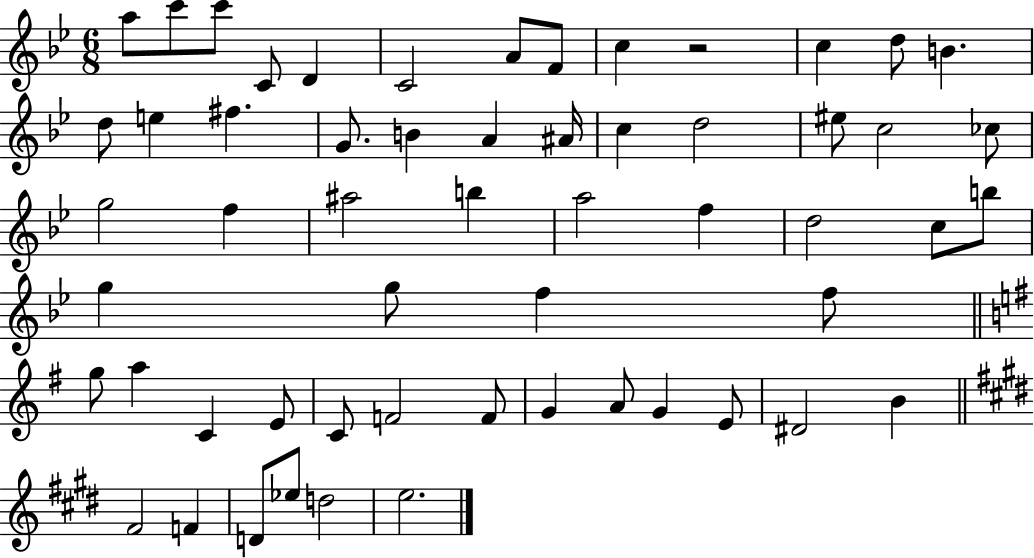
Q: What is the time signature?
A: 6/8